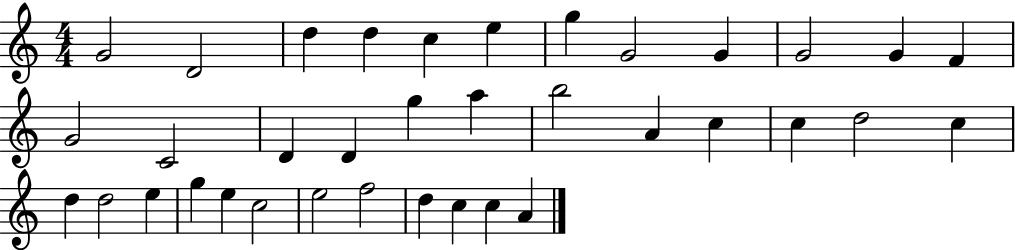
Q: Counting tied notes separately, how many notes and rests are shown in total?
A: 36